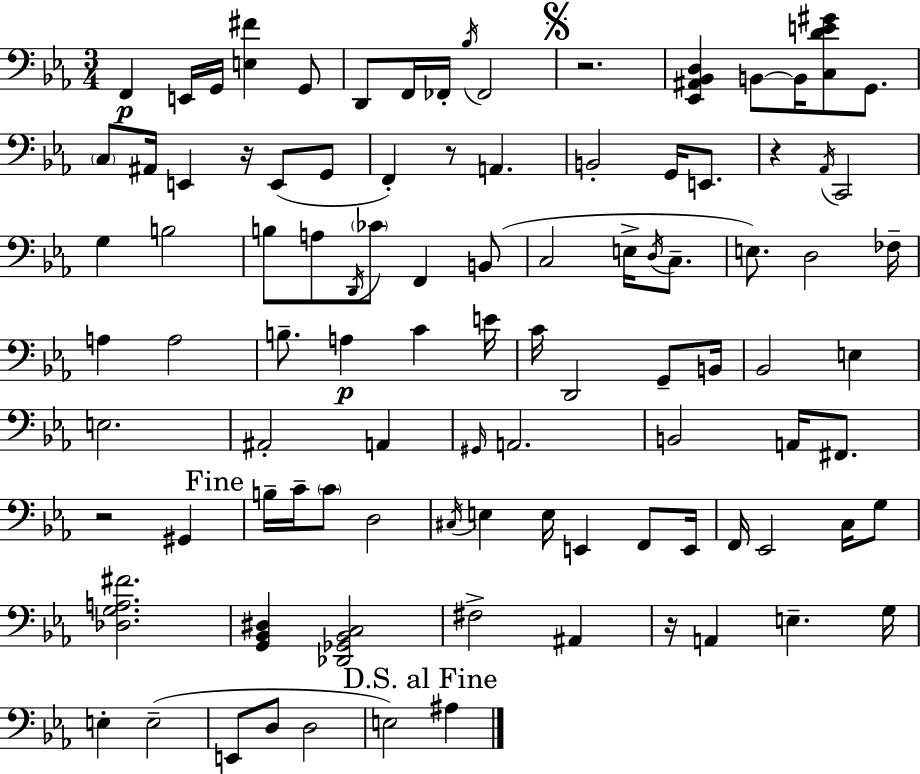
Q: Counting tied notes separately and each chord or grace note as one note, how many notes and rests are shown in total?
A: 98